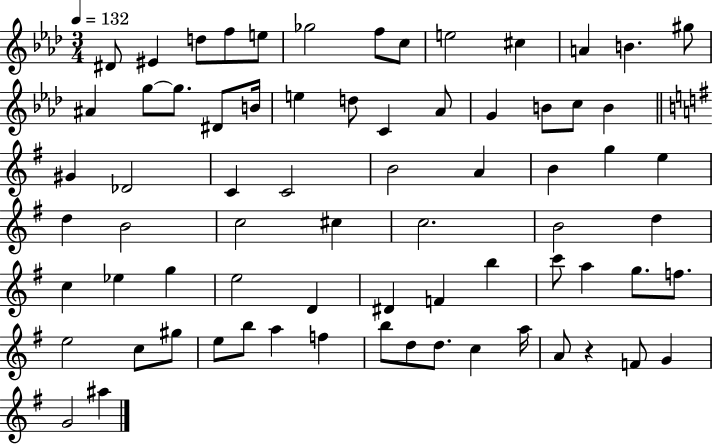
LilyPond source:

{
  \clef treble
  \numericTimeSignature
  \time 3/4
  \key aes \major
  \tempo 4 = 132
  dis'8 eis'4 d''8 f''8 e''8 | ges''2 f''8 c''8 | e''2 cis''4 | a'4 b'4. gis''8 | \break ais'4 g''8~ g''8. dis'8 b'16 | e''4 d''8 c'4 aes'8 | g'4 b'8 c''8 b'4 | \bar "||" \break \key e \minor gis'4 des'2 | c'4 c'2 | b'2 a'4 | b'4 g''4 e''4 | \break d''4 b'2 | c''2 cis''4 | c''2. | b'2 d''4 | \break c''4 ees''4 g''4 | e''2 d'4 | dis'4 f'4 b''4 | c'''8 a''4 g''8. f''8. | \break e''2 c''8 gis''8 | e''8 b''8 a''4 f''4 | b''8 d''8 d''8. c''4 a''16 | a'8 r4 f'8 g'4 | \break g'2 ais''4 | \bar "|."
}